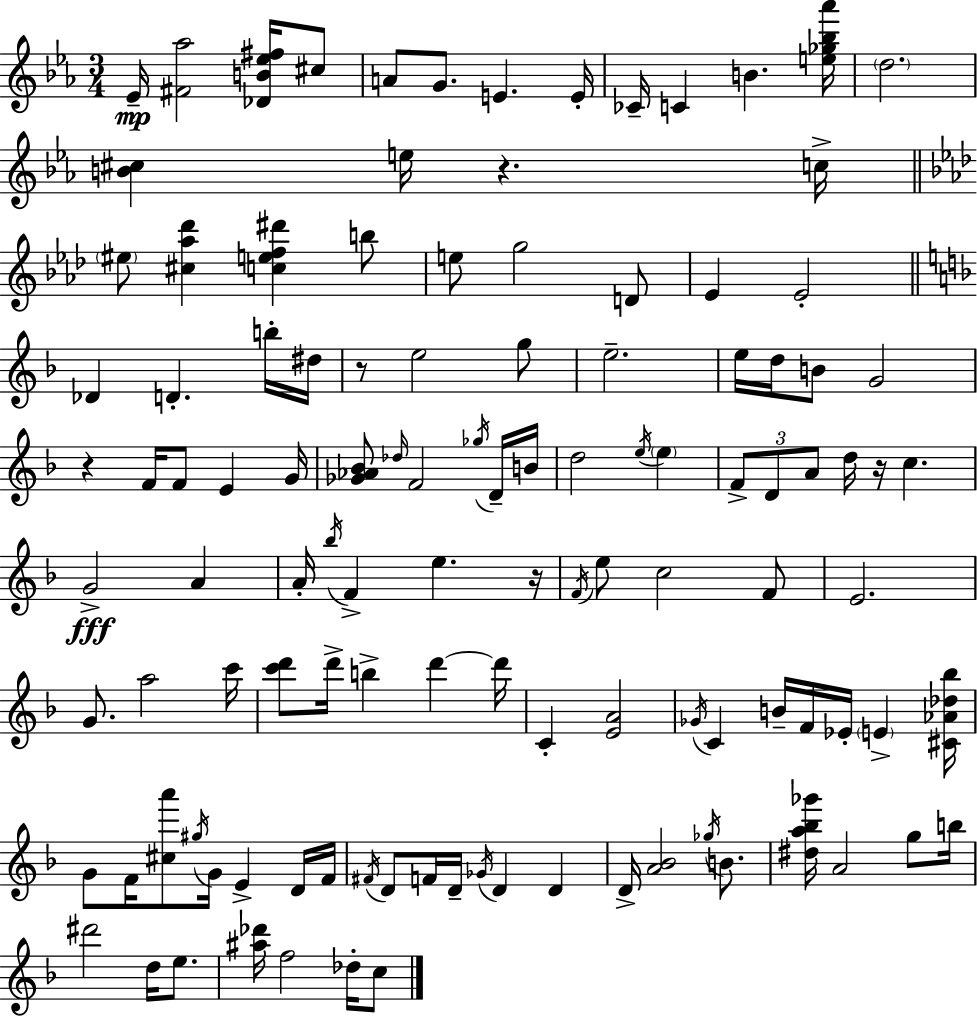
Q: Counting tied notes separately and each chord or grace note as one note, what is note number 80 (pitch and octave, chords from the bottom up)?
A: Eb4